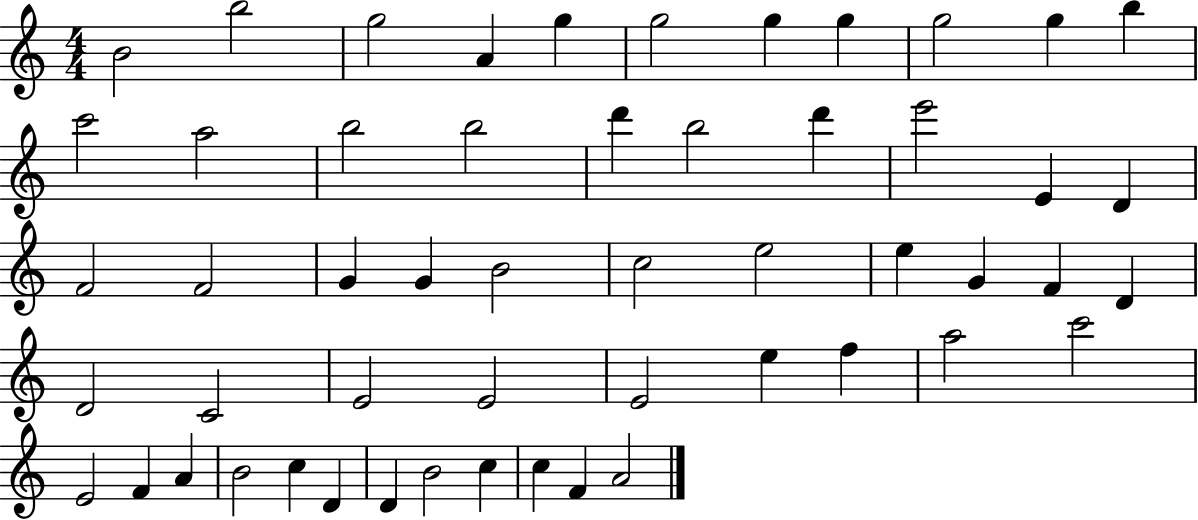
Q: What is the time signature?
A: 4/4